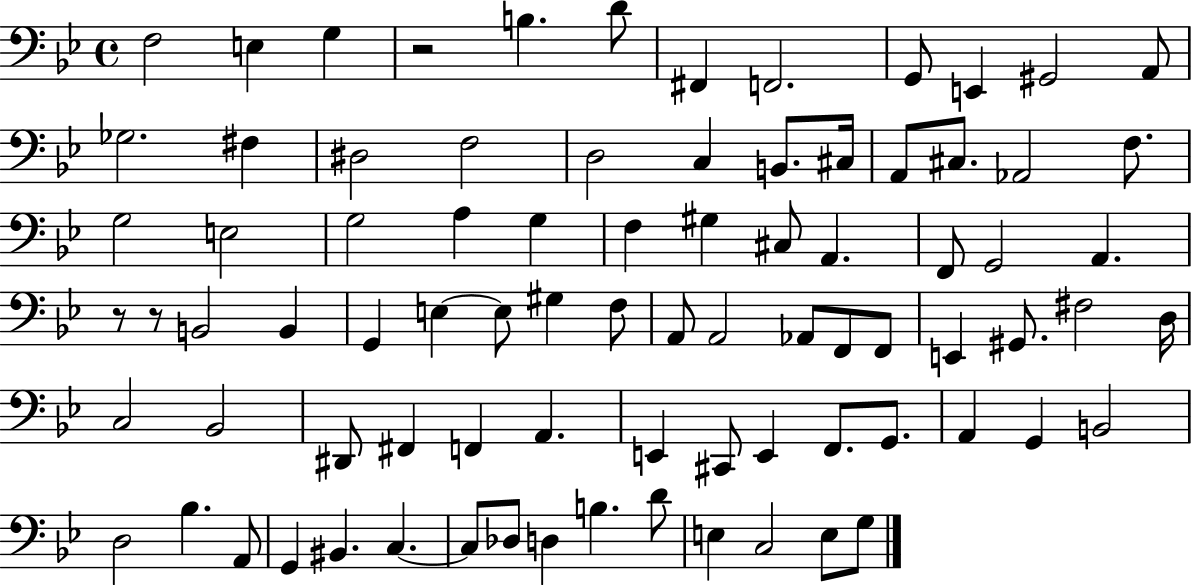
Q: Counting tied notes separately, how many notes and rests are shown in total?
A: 83